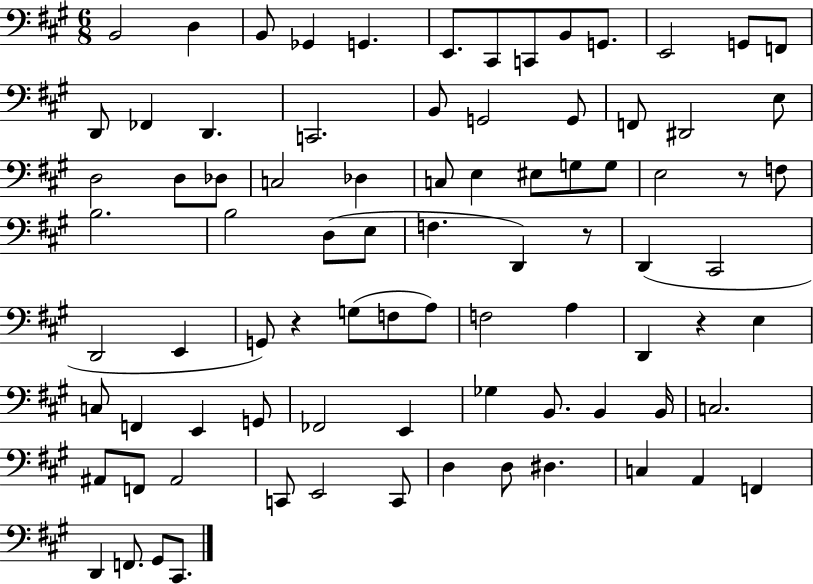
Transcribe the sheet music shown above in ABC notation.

X:1
T:
M:6/8
L:1/8
K:A clef=bass
B,,4 D,2 | B,, _G,,2 =G,,3 | E,,3/2 C,, =C,, B,, =G,,3/2 | E,,4 =G,, =F,, |
D,, _F,,2 D,,3 | =C,,6 | B,, =G,,4 =G,, | =F,, ^D,,4 E, |
D,4 D, _D, | =C,4 _D,2 | =C, E,2 ^E, =G, =G, | E,4 z =F, |
B,6 | B,4 (D, E, | =F,3 D,,2) z | (D,,2 C,,4 |
D,,4 E,,2 | =G,,) z2 (=G, =F, A,) | =F,4 A,2 | D,,2 z2 E,2 |
=C, =F,,2 E,,2 =G,, | _F,,4 E,,2 | _G,2 B,,3/2 B,,2 B,,/2 | =C,6 |
^A,, =F,, ^A,,4 | =C,, E,,4 =C,, | D,2 D, ^D,3 | =C,2 A,,2 =F,,2 |
D,,2 =F,,3/2 G,, C,,3/2 |]